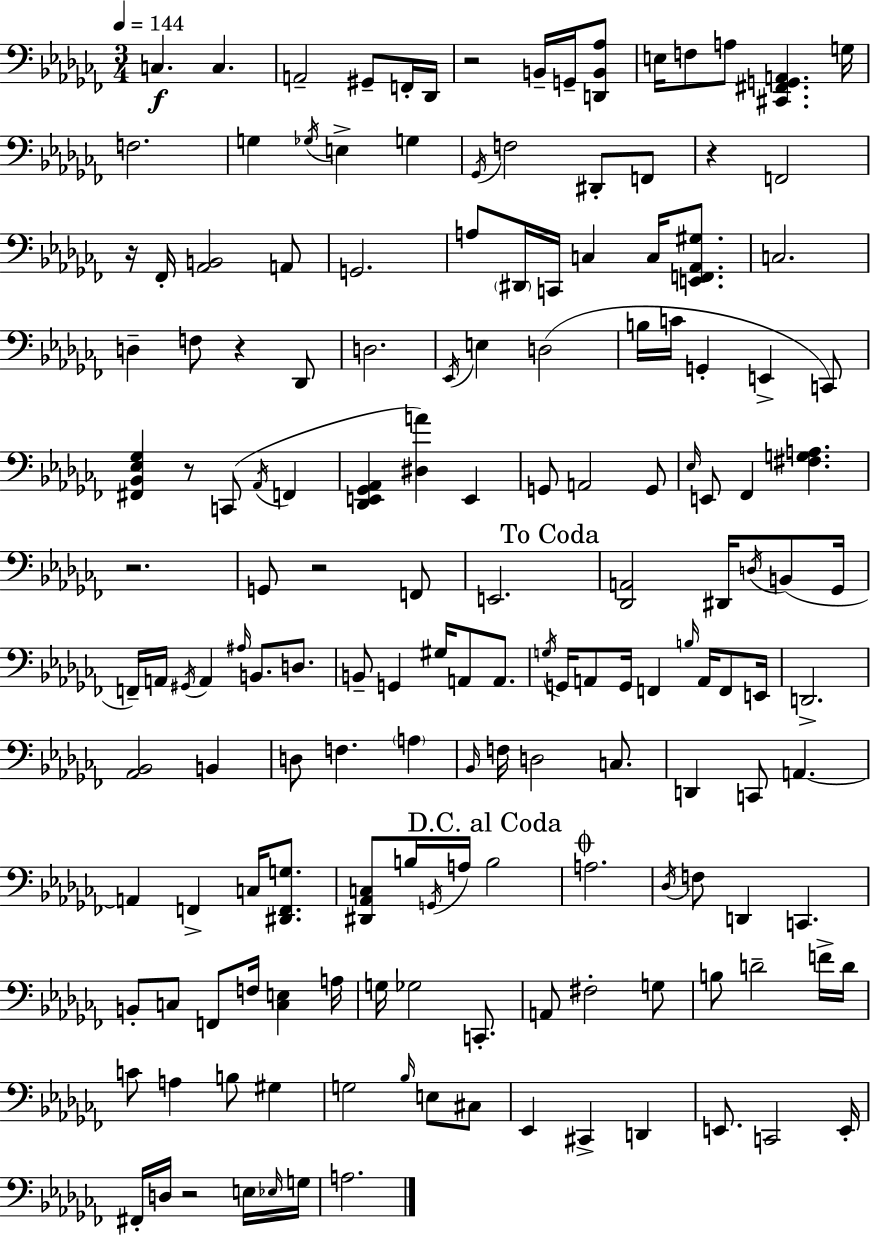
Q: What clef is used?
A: bass